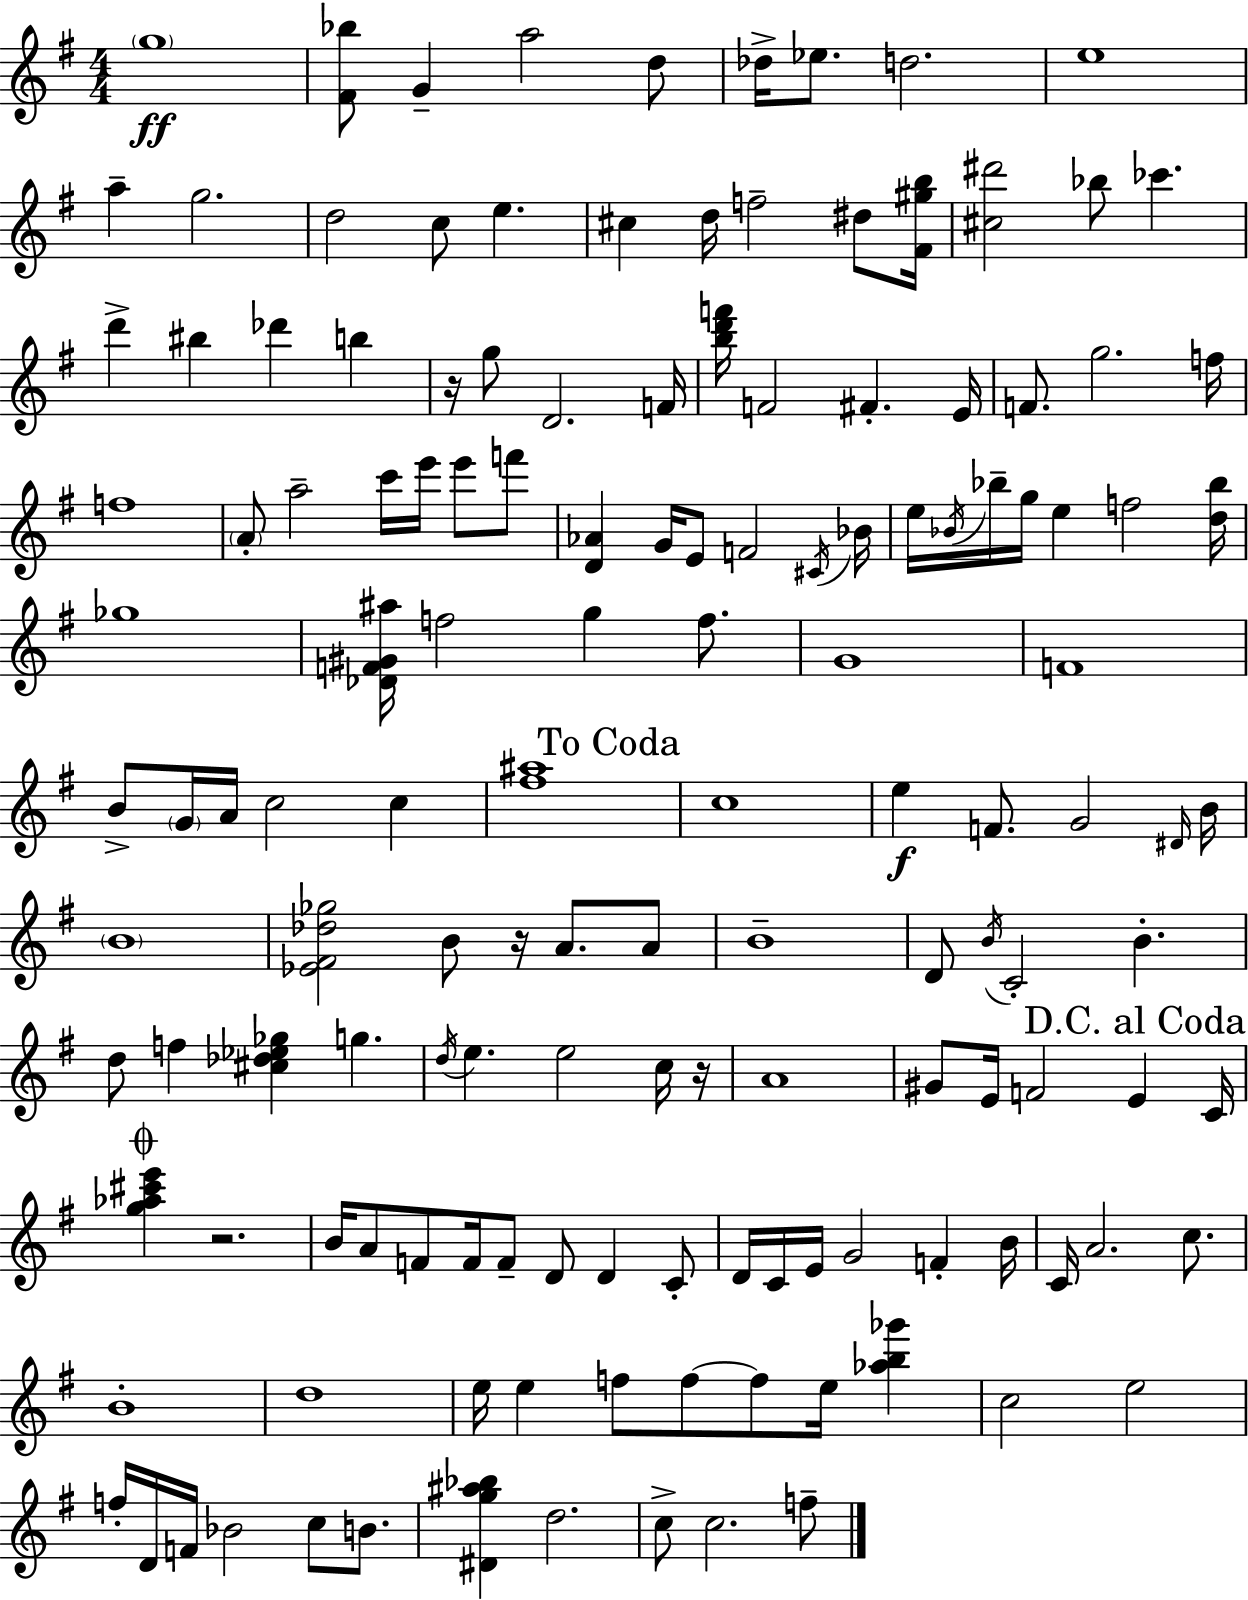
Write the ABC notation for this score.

X:1
T:
M:4/4
L:1/8
K:Em
!ff!g8 | [F_b] !tenuto!G2 a4 d | !accent!_d/2 _e3/2 =d6 | e8 |
!tenuto!a2 g6 | d4 c e3 | ^c2 d/2 !tenuto!=f4 ^d [^F^gb]/2 | [^c^d']4 _b _c'3 |
!accent!d'2 ^b2 _d'2 =b2 | z/2 g D6 =F/2 | [bd'=f']/2 =F4 .^F3 E/2 | =F3/2 g6 =f/2 |
=f8 | .A !tenuto!a4 c'/2 e'/2 e' =f' | [D_A]2 G/2 E =F4 {/^C/2} _B/2 | e/2 {/_B/2} !tenuto!_b/2 g/2 e2 =f4 [d_b]/2 |
_g8 | [_D=F^G^a]/2 =f4 =g2 =f3/2 | G8 | =F8 |
!accent!B G/2 A/2 c4 c2 | [f^a]8 "^To Coda"| c8 | !f!e2 =F3/2 G4 {^D/2} B/2 |
B8 | [_EF_d_g]4 B z/2 A3/2 A | !tenuto!B8 | D {/B/2} .C4 .B3 |
d =f2 [^c_d_e_g]2 =g3 | {/d/2} e3 e4 c/2 z/2 | A8 | ^G E/2 =F4 E2 C/2 "^D.C. al Coda"|
!coda![g_a^c'e']2 z6 | B/2 A =F =F/2 !tenuto!=F D D2 .C | D/2 C/2 E/2 G4 .=F2 B/2 | C/2 A6 c3/2 |
.B8 | d8 | e/2 e2 =f =f- =f e/2 [_ab_g']2 | c4 e4 |
.=f/2 D/2 =F/2 _B4 c =B3/2 | [^Dg^a_b]2 =d6 | !accent!c c6 !tenuto!=f |]